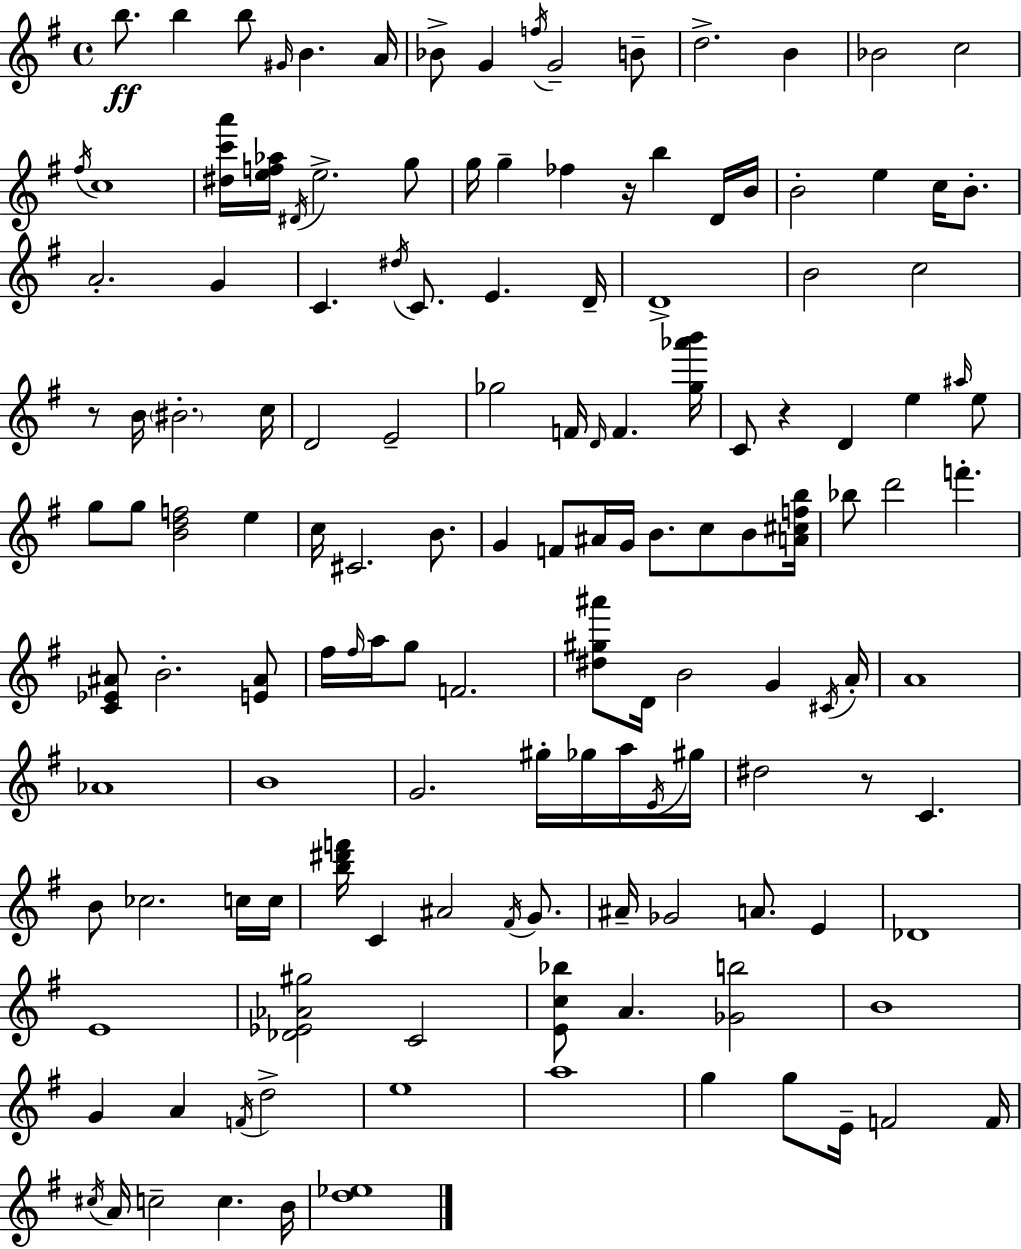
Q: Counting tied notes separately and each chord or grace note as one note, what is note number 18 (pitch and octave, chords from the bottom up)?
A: [D#5,C6,A6]